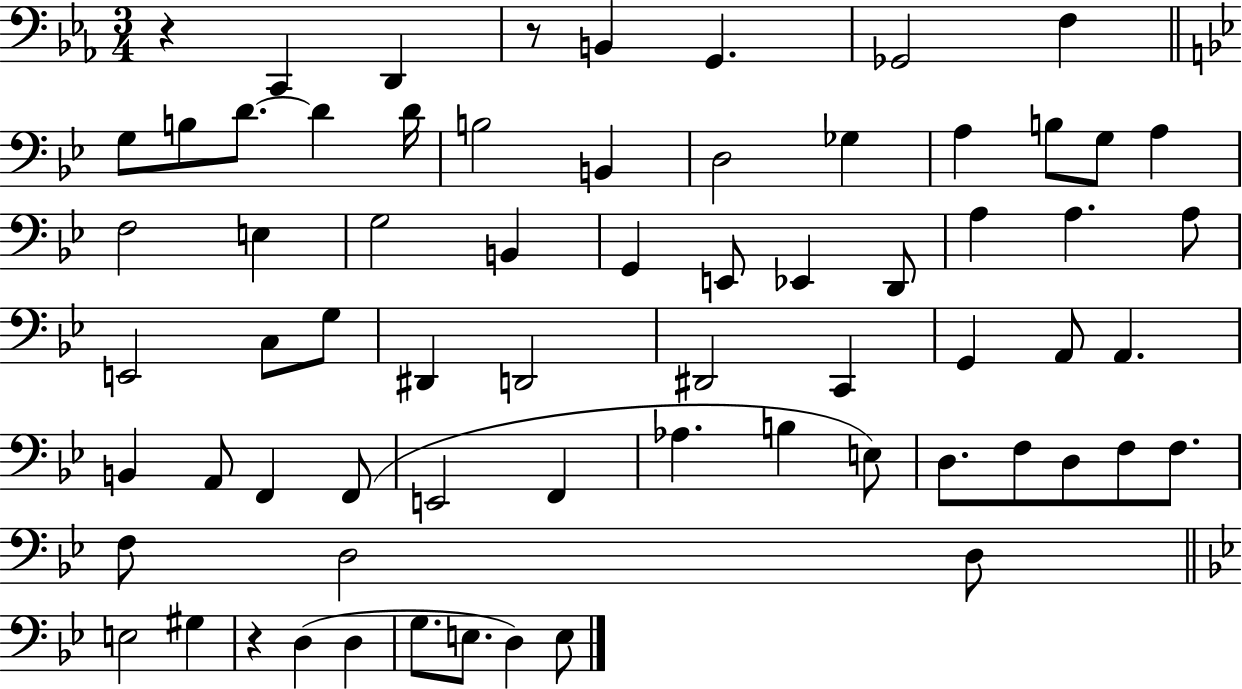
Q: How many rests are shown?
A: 3